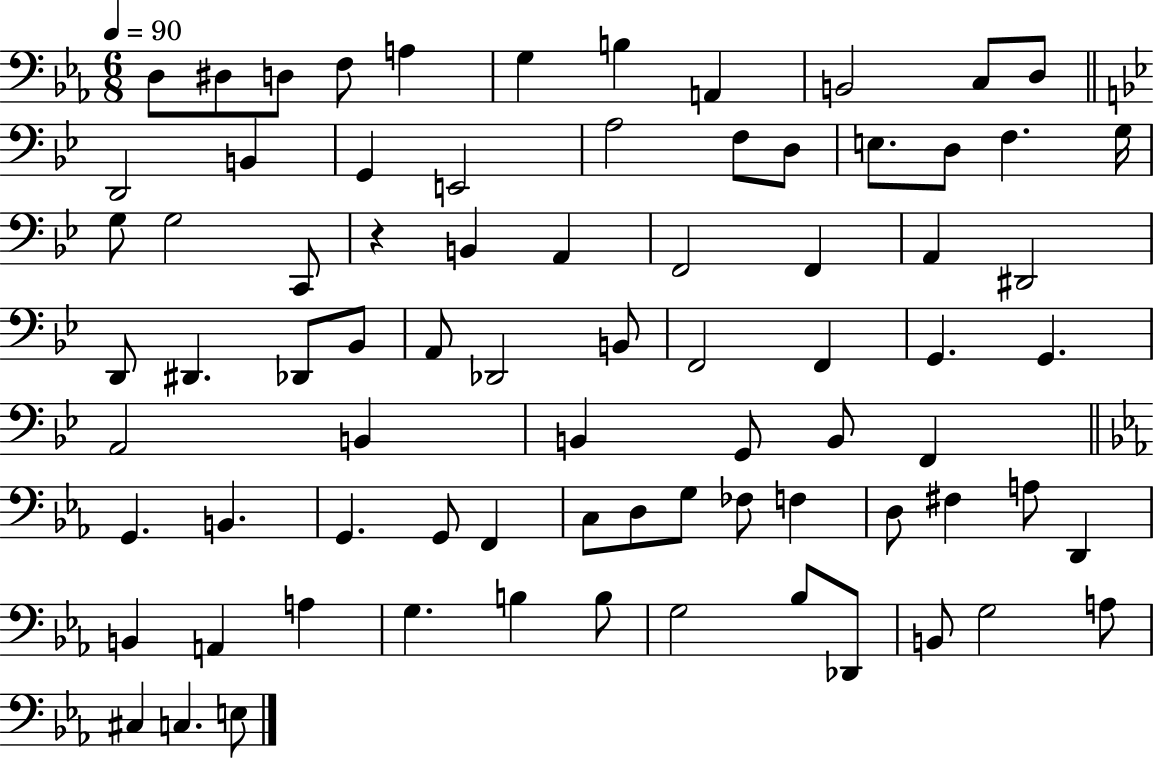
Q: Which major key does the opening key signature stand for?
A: Eb major